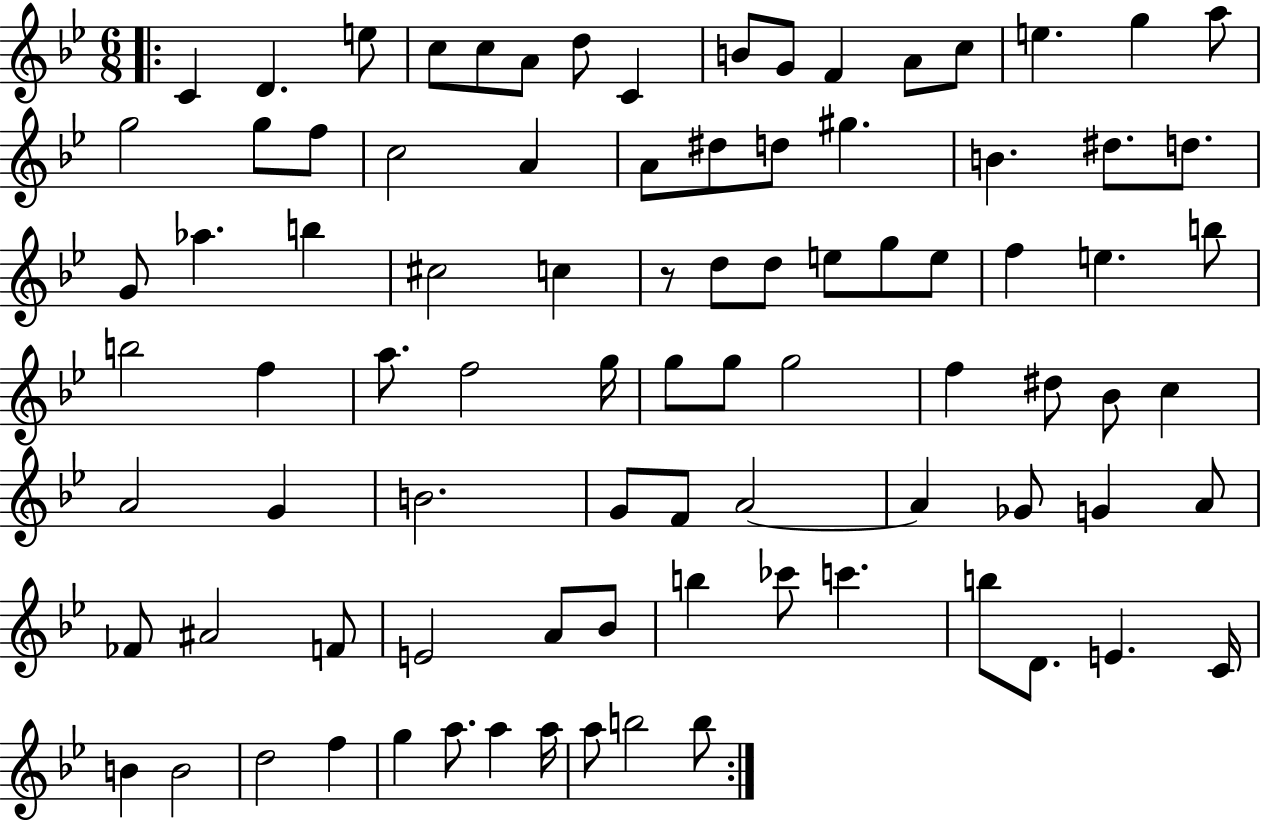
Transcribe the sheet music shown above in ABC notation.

X:1
T:
M:6/8
L:1/8
K:Bb
|: C2 D3 =e | c c A d C2 | =B G F2 A c | =e3 g2 a |
g4 g f | c4 A2 | A ^d =d ^g3 | =B3 ^d3/2 =d3/2 |
G _a3 =b2 | ^c4 =c2 | z d d =e g =e | f2 =e3 =b |
=b4 f2 | a3/2 f4 g/2 | g g g4 | f2 ^d B c2 |
A4 G2 | =B6 | G F A4- | A2 _G =G2 A |
_F ^A4 =F | =E4 A B | =b2 _c' =c'3 | =b D3/2 =E3 C/2 |
=B2 =B4 | d4 f2 | g2 a3/2 a2 a/2 | a =b4 =b :|